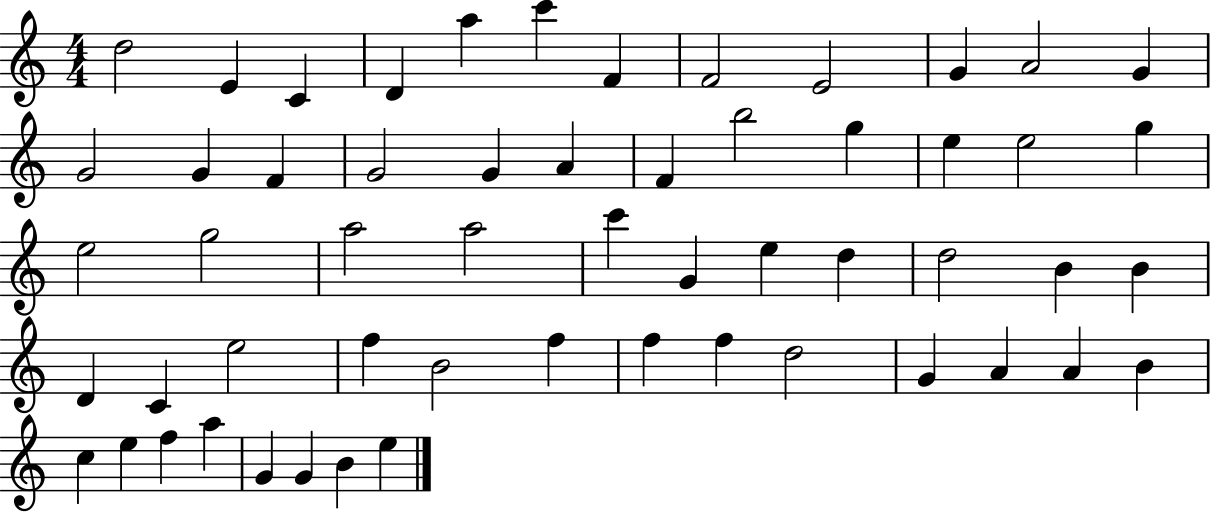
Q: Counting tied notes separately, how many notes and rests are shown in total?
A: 56